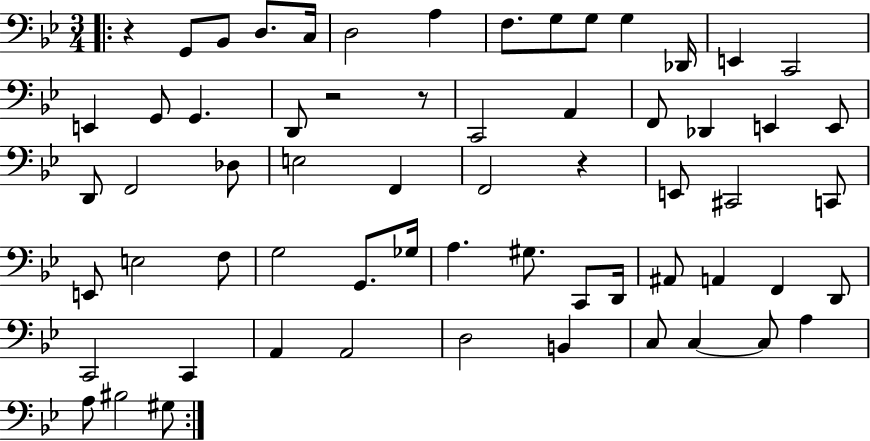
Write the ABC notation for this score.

X:1
T:
M:3/4
L:1/8
K:Bb clef=bass
|: z2 G,, B,, D,3/2 C,/2 | D,4 A,2 | F,3/2 G, G, G,2 _D,,/2 | =E,,2 C,,4 |
=E,,2 G,, G,,3 | D,, z4 z | C,,4 A,,2 | F,, _D,,2 =E,,2 =E,, |
D,, F,,4 _D, | =E,4 F,,2 | F,,4 z2 | =E,, ^C,,4 =C,, |
=E,, =E,4 F, | G,4 G,,3/2 _G,/2 | A,3 ^G,3/2 C,, D,,/2 | ^A,, =A,,2 F,,2 D,, |
C,,4 C,,2 | A,,2 A,,4 | D,4 =B,,2 | C, C,2- C, A,2 |
A, ^B,4 ^G, :|